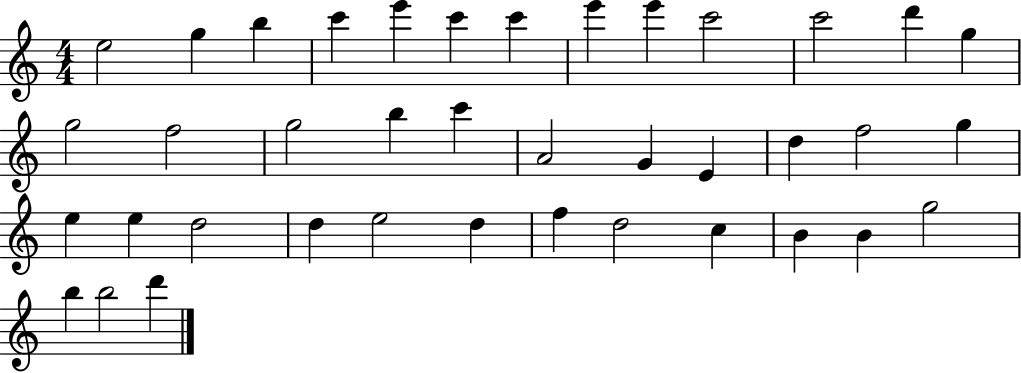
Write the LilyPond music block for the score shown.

{
  \clef treble
  \numericTimeSignature
  \time 4/4
  \key c \major
  e''2 g''4 b''4 | c'''4 e'''4 c'''4 c'''4 | e'''4 e'''4 c'''2 | c'''2 d'''4 g''4 | \break g''2 f''2 | g''2 b''4 c'''4 | a'2 g'4 e'4 | d''4 f''2 g''4 | \break e''4 e''4 d''2 | d''4 e''2 d''4 | f''4 d''2 c''4 | b'4 b'4 g''2 | \break b''4 b''2 d'''4 | \bar "|."
}